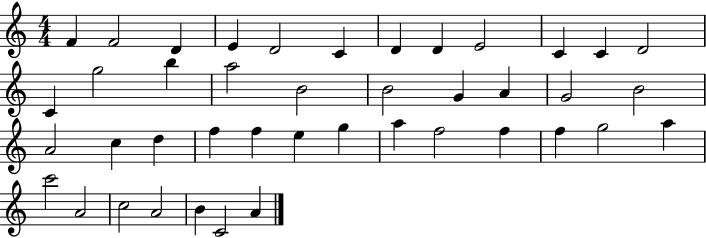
F4/q F4/h D4/q E4/q D4/h C4/q D4/q D4/q E4/h C4/q C4/q D4/h C4/q G5/h B5/q A5/h B4/h B4/h G4/q A4/q G4/h B4/h A4/h C5/q D5/q F5/q F5/q E5/q G5/q A5/q F5/h F5/q F5/q G5/h A5/q C6/h A4/h C5/h A4/h B4/q C4/h A4/q